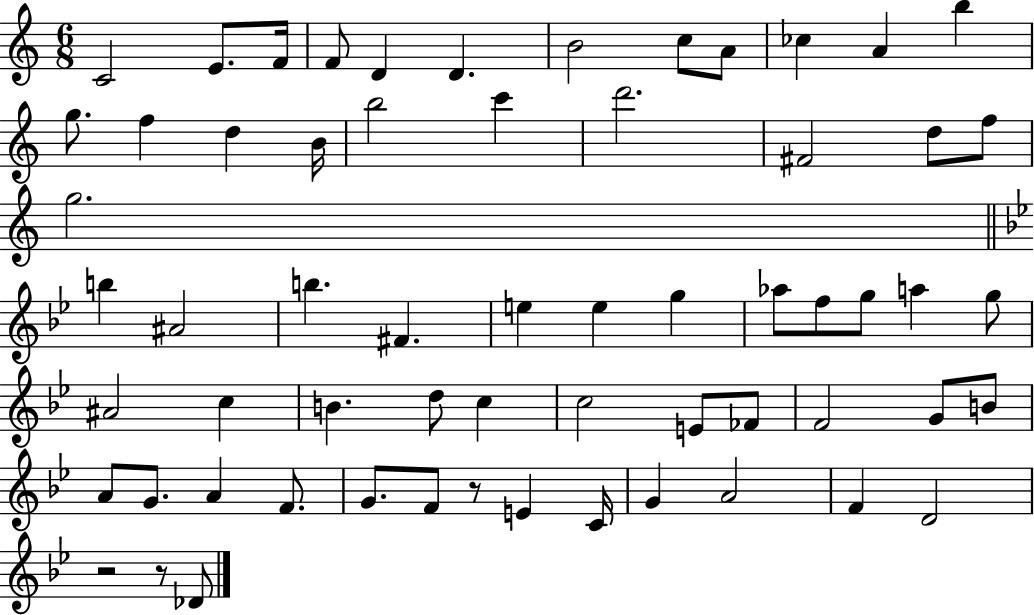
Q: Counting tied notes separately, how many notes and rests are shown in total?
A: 62